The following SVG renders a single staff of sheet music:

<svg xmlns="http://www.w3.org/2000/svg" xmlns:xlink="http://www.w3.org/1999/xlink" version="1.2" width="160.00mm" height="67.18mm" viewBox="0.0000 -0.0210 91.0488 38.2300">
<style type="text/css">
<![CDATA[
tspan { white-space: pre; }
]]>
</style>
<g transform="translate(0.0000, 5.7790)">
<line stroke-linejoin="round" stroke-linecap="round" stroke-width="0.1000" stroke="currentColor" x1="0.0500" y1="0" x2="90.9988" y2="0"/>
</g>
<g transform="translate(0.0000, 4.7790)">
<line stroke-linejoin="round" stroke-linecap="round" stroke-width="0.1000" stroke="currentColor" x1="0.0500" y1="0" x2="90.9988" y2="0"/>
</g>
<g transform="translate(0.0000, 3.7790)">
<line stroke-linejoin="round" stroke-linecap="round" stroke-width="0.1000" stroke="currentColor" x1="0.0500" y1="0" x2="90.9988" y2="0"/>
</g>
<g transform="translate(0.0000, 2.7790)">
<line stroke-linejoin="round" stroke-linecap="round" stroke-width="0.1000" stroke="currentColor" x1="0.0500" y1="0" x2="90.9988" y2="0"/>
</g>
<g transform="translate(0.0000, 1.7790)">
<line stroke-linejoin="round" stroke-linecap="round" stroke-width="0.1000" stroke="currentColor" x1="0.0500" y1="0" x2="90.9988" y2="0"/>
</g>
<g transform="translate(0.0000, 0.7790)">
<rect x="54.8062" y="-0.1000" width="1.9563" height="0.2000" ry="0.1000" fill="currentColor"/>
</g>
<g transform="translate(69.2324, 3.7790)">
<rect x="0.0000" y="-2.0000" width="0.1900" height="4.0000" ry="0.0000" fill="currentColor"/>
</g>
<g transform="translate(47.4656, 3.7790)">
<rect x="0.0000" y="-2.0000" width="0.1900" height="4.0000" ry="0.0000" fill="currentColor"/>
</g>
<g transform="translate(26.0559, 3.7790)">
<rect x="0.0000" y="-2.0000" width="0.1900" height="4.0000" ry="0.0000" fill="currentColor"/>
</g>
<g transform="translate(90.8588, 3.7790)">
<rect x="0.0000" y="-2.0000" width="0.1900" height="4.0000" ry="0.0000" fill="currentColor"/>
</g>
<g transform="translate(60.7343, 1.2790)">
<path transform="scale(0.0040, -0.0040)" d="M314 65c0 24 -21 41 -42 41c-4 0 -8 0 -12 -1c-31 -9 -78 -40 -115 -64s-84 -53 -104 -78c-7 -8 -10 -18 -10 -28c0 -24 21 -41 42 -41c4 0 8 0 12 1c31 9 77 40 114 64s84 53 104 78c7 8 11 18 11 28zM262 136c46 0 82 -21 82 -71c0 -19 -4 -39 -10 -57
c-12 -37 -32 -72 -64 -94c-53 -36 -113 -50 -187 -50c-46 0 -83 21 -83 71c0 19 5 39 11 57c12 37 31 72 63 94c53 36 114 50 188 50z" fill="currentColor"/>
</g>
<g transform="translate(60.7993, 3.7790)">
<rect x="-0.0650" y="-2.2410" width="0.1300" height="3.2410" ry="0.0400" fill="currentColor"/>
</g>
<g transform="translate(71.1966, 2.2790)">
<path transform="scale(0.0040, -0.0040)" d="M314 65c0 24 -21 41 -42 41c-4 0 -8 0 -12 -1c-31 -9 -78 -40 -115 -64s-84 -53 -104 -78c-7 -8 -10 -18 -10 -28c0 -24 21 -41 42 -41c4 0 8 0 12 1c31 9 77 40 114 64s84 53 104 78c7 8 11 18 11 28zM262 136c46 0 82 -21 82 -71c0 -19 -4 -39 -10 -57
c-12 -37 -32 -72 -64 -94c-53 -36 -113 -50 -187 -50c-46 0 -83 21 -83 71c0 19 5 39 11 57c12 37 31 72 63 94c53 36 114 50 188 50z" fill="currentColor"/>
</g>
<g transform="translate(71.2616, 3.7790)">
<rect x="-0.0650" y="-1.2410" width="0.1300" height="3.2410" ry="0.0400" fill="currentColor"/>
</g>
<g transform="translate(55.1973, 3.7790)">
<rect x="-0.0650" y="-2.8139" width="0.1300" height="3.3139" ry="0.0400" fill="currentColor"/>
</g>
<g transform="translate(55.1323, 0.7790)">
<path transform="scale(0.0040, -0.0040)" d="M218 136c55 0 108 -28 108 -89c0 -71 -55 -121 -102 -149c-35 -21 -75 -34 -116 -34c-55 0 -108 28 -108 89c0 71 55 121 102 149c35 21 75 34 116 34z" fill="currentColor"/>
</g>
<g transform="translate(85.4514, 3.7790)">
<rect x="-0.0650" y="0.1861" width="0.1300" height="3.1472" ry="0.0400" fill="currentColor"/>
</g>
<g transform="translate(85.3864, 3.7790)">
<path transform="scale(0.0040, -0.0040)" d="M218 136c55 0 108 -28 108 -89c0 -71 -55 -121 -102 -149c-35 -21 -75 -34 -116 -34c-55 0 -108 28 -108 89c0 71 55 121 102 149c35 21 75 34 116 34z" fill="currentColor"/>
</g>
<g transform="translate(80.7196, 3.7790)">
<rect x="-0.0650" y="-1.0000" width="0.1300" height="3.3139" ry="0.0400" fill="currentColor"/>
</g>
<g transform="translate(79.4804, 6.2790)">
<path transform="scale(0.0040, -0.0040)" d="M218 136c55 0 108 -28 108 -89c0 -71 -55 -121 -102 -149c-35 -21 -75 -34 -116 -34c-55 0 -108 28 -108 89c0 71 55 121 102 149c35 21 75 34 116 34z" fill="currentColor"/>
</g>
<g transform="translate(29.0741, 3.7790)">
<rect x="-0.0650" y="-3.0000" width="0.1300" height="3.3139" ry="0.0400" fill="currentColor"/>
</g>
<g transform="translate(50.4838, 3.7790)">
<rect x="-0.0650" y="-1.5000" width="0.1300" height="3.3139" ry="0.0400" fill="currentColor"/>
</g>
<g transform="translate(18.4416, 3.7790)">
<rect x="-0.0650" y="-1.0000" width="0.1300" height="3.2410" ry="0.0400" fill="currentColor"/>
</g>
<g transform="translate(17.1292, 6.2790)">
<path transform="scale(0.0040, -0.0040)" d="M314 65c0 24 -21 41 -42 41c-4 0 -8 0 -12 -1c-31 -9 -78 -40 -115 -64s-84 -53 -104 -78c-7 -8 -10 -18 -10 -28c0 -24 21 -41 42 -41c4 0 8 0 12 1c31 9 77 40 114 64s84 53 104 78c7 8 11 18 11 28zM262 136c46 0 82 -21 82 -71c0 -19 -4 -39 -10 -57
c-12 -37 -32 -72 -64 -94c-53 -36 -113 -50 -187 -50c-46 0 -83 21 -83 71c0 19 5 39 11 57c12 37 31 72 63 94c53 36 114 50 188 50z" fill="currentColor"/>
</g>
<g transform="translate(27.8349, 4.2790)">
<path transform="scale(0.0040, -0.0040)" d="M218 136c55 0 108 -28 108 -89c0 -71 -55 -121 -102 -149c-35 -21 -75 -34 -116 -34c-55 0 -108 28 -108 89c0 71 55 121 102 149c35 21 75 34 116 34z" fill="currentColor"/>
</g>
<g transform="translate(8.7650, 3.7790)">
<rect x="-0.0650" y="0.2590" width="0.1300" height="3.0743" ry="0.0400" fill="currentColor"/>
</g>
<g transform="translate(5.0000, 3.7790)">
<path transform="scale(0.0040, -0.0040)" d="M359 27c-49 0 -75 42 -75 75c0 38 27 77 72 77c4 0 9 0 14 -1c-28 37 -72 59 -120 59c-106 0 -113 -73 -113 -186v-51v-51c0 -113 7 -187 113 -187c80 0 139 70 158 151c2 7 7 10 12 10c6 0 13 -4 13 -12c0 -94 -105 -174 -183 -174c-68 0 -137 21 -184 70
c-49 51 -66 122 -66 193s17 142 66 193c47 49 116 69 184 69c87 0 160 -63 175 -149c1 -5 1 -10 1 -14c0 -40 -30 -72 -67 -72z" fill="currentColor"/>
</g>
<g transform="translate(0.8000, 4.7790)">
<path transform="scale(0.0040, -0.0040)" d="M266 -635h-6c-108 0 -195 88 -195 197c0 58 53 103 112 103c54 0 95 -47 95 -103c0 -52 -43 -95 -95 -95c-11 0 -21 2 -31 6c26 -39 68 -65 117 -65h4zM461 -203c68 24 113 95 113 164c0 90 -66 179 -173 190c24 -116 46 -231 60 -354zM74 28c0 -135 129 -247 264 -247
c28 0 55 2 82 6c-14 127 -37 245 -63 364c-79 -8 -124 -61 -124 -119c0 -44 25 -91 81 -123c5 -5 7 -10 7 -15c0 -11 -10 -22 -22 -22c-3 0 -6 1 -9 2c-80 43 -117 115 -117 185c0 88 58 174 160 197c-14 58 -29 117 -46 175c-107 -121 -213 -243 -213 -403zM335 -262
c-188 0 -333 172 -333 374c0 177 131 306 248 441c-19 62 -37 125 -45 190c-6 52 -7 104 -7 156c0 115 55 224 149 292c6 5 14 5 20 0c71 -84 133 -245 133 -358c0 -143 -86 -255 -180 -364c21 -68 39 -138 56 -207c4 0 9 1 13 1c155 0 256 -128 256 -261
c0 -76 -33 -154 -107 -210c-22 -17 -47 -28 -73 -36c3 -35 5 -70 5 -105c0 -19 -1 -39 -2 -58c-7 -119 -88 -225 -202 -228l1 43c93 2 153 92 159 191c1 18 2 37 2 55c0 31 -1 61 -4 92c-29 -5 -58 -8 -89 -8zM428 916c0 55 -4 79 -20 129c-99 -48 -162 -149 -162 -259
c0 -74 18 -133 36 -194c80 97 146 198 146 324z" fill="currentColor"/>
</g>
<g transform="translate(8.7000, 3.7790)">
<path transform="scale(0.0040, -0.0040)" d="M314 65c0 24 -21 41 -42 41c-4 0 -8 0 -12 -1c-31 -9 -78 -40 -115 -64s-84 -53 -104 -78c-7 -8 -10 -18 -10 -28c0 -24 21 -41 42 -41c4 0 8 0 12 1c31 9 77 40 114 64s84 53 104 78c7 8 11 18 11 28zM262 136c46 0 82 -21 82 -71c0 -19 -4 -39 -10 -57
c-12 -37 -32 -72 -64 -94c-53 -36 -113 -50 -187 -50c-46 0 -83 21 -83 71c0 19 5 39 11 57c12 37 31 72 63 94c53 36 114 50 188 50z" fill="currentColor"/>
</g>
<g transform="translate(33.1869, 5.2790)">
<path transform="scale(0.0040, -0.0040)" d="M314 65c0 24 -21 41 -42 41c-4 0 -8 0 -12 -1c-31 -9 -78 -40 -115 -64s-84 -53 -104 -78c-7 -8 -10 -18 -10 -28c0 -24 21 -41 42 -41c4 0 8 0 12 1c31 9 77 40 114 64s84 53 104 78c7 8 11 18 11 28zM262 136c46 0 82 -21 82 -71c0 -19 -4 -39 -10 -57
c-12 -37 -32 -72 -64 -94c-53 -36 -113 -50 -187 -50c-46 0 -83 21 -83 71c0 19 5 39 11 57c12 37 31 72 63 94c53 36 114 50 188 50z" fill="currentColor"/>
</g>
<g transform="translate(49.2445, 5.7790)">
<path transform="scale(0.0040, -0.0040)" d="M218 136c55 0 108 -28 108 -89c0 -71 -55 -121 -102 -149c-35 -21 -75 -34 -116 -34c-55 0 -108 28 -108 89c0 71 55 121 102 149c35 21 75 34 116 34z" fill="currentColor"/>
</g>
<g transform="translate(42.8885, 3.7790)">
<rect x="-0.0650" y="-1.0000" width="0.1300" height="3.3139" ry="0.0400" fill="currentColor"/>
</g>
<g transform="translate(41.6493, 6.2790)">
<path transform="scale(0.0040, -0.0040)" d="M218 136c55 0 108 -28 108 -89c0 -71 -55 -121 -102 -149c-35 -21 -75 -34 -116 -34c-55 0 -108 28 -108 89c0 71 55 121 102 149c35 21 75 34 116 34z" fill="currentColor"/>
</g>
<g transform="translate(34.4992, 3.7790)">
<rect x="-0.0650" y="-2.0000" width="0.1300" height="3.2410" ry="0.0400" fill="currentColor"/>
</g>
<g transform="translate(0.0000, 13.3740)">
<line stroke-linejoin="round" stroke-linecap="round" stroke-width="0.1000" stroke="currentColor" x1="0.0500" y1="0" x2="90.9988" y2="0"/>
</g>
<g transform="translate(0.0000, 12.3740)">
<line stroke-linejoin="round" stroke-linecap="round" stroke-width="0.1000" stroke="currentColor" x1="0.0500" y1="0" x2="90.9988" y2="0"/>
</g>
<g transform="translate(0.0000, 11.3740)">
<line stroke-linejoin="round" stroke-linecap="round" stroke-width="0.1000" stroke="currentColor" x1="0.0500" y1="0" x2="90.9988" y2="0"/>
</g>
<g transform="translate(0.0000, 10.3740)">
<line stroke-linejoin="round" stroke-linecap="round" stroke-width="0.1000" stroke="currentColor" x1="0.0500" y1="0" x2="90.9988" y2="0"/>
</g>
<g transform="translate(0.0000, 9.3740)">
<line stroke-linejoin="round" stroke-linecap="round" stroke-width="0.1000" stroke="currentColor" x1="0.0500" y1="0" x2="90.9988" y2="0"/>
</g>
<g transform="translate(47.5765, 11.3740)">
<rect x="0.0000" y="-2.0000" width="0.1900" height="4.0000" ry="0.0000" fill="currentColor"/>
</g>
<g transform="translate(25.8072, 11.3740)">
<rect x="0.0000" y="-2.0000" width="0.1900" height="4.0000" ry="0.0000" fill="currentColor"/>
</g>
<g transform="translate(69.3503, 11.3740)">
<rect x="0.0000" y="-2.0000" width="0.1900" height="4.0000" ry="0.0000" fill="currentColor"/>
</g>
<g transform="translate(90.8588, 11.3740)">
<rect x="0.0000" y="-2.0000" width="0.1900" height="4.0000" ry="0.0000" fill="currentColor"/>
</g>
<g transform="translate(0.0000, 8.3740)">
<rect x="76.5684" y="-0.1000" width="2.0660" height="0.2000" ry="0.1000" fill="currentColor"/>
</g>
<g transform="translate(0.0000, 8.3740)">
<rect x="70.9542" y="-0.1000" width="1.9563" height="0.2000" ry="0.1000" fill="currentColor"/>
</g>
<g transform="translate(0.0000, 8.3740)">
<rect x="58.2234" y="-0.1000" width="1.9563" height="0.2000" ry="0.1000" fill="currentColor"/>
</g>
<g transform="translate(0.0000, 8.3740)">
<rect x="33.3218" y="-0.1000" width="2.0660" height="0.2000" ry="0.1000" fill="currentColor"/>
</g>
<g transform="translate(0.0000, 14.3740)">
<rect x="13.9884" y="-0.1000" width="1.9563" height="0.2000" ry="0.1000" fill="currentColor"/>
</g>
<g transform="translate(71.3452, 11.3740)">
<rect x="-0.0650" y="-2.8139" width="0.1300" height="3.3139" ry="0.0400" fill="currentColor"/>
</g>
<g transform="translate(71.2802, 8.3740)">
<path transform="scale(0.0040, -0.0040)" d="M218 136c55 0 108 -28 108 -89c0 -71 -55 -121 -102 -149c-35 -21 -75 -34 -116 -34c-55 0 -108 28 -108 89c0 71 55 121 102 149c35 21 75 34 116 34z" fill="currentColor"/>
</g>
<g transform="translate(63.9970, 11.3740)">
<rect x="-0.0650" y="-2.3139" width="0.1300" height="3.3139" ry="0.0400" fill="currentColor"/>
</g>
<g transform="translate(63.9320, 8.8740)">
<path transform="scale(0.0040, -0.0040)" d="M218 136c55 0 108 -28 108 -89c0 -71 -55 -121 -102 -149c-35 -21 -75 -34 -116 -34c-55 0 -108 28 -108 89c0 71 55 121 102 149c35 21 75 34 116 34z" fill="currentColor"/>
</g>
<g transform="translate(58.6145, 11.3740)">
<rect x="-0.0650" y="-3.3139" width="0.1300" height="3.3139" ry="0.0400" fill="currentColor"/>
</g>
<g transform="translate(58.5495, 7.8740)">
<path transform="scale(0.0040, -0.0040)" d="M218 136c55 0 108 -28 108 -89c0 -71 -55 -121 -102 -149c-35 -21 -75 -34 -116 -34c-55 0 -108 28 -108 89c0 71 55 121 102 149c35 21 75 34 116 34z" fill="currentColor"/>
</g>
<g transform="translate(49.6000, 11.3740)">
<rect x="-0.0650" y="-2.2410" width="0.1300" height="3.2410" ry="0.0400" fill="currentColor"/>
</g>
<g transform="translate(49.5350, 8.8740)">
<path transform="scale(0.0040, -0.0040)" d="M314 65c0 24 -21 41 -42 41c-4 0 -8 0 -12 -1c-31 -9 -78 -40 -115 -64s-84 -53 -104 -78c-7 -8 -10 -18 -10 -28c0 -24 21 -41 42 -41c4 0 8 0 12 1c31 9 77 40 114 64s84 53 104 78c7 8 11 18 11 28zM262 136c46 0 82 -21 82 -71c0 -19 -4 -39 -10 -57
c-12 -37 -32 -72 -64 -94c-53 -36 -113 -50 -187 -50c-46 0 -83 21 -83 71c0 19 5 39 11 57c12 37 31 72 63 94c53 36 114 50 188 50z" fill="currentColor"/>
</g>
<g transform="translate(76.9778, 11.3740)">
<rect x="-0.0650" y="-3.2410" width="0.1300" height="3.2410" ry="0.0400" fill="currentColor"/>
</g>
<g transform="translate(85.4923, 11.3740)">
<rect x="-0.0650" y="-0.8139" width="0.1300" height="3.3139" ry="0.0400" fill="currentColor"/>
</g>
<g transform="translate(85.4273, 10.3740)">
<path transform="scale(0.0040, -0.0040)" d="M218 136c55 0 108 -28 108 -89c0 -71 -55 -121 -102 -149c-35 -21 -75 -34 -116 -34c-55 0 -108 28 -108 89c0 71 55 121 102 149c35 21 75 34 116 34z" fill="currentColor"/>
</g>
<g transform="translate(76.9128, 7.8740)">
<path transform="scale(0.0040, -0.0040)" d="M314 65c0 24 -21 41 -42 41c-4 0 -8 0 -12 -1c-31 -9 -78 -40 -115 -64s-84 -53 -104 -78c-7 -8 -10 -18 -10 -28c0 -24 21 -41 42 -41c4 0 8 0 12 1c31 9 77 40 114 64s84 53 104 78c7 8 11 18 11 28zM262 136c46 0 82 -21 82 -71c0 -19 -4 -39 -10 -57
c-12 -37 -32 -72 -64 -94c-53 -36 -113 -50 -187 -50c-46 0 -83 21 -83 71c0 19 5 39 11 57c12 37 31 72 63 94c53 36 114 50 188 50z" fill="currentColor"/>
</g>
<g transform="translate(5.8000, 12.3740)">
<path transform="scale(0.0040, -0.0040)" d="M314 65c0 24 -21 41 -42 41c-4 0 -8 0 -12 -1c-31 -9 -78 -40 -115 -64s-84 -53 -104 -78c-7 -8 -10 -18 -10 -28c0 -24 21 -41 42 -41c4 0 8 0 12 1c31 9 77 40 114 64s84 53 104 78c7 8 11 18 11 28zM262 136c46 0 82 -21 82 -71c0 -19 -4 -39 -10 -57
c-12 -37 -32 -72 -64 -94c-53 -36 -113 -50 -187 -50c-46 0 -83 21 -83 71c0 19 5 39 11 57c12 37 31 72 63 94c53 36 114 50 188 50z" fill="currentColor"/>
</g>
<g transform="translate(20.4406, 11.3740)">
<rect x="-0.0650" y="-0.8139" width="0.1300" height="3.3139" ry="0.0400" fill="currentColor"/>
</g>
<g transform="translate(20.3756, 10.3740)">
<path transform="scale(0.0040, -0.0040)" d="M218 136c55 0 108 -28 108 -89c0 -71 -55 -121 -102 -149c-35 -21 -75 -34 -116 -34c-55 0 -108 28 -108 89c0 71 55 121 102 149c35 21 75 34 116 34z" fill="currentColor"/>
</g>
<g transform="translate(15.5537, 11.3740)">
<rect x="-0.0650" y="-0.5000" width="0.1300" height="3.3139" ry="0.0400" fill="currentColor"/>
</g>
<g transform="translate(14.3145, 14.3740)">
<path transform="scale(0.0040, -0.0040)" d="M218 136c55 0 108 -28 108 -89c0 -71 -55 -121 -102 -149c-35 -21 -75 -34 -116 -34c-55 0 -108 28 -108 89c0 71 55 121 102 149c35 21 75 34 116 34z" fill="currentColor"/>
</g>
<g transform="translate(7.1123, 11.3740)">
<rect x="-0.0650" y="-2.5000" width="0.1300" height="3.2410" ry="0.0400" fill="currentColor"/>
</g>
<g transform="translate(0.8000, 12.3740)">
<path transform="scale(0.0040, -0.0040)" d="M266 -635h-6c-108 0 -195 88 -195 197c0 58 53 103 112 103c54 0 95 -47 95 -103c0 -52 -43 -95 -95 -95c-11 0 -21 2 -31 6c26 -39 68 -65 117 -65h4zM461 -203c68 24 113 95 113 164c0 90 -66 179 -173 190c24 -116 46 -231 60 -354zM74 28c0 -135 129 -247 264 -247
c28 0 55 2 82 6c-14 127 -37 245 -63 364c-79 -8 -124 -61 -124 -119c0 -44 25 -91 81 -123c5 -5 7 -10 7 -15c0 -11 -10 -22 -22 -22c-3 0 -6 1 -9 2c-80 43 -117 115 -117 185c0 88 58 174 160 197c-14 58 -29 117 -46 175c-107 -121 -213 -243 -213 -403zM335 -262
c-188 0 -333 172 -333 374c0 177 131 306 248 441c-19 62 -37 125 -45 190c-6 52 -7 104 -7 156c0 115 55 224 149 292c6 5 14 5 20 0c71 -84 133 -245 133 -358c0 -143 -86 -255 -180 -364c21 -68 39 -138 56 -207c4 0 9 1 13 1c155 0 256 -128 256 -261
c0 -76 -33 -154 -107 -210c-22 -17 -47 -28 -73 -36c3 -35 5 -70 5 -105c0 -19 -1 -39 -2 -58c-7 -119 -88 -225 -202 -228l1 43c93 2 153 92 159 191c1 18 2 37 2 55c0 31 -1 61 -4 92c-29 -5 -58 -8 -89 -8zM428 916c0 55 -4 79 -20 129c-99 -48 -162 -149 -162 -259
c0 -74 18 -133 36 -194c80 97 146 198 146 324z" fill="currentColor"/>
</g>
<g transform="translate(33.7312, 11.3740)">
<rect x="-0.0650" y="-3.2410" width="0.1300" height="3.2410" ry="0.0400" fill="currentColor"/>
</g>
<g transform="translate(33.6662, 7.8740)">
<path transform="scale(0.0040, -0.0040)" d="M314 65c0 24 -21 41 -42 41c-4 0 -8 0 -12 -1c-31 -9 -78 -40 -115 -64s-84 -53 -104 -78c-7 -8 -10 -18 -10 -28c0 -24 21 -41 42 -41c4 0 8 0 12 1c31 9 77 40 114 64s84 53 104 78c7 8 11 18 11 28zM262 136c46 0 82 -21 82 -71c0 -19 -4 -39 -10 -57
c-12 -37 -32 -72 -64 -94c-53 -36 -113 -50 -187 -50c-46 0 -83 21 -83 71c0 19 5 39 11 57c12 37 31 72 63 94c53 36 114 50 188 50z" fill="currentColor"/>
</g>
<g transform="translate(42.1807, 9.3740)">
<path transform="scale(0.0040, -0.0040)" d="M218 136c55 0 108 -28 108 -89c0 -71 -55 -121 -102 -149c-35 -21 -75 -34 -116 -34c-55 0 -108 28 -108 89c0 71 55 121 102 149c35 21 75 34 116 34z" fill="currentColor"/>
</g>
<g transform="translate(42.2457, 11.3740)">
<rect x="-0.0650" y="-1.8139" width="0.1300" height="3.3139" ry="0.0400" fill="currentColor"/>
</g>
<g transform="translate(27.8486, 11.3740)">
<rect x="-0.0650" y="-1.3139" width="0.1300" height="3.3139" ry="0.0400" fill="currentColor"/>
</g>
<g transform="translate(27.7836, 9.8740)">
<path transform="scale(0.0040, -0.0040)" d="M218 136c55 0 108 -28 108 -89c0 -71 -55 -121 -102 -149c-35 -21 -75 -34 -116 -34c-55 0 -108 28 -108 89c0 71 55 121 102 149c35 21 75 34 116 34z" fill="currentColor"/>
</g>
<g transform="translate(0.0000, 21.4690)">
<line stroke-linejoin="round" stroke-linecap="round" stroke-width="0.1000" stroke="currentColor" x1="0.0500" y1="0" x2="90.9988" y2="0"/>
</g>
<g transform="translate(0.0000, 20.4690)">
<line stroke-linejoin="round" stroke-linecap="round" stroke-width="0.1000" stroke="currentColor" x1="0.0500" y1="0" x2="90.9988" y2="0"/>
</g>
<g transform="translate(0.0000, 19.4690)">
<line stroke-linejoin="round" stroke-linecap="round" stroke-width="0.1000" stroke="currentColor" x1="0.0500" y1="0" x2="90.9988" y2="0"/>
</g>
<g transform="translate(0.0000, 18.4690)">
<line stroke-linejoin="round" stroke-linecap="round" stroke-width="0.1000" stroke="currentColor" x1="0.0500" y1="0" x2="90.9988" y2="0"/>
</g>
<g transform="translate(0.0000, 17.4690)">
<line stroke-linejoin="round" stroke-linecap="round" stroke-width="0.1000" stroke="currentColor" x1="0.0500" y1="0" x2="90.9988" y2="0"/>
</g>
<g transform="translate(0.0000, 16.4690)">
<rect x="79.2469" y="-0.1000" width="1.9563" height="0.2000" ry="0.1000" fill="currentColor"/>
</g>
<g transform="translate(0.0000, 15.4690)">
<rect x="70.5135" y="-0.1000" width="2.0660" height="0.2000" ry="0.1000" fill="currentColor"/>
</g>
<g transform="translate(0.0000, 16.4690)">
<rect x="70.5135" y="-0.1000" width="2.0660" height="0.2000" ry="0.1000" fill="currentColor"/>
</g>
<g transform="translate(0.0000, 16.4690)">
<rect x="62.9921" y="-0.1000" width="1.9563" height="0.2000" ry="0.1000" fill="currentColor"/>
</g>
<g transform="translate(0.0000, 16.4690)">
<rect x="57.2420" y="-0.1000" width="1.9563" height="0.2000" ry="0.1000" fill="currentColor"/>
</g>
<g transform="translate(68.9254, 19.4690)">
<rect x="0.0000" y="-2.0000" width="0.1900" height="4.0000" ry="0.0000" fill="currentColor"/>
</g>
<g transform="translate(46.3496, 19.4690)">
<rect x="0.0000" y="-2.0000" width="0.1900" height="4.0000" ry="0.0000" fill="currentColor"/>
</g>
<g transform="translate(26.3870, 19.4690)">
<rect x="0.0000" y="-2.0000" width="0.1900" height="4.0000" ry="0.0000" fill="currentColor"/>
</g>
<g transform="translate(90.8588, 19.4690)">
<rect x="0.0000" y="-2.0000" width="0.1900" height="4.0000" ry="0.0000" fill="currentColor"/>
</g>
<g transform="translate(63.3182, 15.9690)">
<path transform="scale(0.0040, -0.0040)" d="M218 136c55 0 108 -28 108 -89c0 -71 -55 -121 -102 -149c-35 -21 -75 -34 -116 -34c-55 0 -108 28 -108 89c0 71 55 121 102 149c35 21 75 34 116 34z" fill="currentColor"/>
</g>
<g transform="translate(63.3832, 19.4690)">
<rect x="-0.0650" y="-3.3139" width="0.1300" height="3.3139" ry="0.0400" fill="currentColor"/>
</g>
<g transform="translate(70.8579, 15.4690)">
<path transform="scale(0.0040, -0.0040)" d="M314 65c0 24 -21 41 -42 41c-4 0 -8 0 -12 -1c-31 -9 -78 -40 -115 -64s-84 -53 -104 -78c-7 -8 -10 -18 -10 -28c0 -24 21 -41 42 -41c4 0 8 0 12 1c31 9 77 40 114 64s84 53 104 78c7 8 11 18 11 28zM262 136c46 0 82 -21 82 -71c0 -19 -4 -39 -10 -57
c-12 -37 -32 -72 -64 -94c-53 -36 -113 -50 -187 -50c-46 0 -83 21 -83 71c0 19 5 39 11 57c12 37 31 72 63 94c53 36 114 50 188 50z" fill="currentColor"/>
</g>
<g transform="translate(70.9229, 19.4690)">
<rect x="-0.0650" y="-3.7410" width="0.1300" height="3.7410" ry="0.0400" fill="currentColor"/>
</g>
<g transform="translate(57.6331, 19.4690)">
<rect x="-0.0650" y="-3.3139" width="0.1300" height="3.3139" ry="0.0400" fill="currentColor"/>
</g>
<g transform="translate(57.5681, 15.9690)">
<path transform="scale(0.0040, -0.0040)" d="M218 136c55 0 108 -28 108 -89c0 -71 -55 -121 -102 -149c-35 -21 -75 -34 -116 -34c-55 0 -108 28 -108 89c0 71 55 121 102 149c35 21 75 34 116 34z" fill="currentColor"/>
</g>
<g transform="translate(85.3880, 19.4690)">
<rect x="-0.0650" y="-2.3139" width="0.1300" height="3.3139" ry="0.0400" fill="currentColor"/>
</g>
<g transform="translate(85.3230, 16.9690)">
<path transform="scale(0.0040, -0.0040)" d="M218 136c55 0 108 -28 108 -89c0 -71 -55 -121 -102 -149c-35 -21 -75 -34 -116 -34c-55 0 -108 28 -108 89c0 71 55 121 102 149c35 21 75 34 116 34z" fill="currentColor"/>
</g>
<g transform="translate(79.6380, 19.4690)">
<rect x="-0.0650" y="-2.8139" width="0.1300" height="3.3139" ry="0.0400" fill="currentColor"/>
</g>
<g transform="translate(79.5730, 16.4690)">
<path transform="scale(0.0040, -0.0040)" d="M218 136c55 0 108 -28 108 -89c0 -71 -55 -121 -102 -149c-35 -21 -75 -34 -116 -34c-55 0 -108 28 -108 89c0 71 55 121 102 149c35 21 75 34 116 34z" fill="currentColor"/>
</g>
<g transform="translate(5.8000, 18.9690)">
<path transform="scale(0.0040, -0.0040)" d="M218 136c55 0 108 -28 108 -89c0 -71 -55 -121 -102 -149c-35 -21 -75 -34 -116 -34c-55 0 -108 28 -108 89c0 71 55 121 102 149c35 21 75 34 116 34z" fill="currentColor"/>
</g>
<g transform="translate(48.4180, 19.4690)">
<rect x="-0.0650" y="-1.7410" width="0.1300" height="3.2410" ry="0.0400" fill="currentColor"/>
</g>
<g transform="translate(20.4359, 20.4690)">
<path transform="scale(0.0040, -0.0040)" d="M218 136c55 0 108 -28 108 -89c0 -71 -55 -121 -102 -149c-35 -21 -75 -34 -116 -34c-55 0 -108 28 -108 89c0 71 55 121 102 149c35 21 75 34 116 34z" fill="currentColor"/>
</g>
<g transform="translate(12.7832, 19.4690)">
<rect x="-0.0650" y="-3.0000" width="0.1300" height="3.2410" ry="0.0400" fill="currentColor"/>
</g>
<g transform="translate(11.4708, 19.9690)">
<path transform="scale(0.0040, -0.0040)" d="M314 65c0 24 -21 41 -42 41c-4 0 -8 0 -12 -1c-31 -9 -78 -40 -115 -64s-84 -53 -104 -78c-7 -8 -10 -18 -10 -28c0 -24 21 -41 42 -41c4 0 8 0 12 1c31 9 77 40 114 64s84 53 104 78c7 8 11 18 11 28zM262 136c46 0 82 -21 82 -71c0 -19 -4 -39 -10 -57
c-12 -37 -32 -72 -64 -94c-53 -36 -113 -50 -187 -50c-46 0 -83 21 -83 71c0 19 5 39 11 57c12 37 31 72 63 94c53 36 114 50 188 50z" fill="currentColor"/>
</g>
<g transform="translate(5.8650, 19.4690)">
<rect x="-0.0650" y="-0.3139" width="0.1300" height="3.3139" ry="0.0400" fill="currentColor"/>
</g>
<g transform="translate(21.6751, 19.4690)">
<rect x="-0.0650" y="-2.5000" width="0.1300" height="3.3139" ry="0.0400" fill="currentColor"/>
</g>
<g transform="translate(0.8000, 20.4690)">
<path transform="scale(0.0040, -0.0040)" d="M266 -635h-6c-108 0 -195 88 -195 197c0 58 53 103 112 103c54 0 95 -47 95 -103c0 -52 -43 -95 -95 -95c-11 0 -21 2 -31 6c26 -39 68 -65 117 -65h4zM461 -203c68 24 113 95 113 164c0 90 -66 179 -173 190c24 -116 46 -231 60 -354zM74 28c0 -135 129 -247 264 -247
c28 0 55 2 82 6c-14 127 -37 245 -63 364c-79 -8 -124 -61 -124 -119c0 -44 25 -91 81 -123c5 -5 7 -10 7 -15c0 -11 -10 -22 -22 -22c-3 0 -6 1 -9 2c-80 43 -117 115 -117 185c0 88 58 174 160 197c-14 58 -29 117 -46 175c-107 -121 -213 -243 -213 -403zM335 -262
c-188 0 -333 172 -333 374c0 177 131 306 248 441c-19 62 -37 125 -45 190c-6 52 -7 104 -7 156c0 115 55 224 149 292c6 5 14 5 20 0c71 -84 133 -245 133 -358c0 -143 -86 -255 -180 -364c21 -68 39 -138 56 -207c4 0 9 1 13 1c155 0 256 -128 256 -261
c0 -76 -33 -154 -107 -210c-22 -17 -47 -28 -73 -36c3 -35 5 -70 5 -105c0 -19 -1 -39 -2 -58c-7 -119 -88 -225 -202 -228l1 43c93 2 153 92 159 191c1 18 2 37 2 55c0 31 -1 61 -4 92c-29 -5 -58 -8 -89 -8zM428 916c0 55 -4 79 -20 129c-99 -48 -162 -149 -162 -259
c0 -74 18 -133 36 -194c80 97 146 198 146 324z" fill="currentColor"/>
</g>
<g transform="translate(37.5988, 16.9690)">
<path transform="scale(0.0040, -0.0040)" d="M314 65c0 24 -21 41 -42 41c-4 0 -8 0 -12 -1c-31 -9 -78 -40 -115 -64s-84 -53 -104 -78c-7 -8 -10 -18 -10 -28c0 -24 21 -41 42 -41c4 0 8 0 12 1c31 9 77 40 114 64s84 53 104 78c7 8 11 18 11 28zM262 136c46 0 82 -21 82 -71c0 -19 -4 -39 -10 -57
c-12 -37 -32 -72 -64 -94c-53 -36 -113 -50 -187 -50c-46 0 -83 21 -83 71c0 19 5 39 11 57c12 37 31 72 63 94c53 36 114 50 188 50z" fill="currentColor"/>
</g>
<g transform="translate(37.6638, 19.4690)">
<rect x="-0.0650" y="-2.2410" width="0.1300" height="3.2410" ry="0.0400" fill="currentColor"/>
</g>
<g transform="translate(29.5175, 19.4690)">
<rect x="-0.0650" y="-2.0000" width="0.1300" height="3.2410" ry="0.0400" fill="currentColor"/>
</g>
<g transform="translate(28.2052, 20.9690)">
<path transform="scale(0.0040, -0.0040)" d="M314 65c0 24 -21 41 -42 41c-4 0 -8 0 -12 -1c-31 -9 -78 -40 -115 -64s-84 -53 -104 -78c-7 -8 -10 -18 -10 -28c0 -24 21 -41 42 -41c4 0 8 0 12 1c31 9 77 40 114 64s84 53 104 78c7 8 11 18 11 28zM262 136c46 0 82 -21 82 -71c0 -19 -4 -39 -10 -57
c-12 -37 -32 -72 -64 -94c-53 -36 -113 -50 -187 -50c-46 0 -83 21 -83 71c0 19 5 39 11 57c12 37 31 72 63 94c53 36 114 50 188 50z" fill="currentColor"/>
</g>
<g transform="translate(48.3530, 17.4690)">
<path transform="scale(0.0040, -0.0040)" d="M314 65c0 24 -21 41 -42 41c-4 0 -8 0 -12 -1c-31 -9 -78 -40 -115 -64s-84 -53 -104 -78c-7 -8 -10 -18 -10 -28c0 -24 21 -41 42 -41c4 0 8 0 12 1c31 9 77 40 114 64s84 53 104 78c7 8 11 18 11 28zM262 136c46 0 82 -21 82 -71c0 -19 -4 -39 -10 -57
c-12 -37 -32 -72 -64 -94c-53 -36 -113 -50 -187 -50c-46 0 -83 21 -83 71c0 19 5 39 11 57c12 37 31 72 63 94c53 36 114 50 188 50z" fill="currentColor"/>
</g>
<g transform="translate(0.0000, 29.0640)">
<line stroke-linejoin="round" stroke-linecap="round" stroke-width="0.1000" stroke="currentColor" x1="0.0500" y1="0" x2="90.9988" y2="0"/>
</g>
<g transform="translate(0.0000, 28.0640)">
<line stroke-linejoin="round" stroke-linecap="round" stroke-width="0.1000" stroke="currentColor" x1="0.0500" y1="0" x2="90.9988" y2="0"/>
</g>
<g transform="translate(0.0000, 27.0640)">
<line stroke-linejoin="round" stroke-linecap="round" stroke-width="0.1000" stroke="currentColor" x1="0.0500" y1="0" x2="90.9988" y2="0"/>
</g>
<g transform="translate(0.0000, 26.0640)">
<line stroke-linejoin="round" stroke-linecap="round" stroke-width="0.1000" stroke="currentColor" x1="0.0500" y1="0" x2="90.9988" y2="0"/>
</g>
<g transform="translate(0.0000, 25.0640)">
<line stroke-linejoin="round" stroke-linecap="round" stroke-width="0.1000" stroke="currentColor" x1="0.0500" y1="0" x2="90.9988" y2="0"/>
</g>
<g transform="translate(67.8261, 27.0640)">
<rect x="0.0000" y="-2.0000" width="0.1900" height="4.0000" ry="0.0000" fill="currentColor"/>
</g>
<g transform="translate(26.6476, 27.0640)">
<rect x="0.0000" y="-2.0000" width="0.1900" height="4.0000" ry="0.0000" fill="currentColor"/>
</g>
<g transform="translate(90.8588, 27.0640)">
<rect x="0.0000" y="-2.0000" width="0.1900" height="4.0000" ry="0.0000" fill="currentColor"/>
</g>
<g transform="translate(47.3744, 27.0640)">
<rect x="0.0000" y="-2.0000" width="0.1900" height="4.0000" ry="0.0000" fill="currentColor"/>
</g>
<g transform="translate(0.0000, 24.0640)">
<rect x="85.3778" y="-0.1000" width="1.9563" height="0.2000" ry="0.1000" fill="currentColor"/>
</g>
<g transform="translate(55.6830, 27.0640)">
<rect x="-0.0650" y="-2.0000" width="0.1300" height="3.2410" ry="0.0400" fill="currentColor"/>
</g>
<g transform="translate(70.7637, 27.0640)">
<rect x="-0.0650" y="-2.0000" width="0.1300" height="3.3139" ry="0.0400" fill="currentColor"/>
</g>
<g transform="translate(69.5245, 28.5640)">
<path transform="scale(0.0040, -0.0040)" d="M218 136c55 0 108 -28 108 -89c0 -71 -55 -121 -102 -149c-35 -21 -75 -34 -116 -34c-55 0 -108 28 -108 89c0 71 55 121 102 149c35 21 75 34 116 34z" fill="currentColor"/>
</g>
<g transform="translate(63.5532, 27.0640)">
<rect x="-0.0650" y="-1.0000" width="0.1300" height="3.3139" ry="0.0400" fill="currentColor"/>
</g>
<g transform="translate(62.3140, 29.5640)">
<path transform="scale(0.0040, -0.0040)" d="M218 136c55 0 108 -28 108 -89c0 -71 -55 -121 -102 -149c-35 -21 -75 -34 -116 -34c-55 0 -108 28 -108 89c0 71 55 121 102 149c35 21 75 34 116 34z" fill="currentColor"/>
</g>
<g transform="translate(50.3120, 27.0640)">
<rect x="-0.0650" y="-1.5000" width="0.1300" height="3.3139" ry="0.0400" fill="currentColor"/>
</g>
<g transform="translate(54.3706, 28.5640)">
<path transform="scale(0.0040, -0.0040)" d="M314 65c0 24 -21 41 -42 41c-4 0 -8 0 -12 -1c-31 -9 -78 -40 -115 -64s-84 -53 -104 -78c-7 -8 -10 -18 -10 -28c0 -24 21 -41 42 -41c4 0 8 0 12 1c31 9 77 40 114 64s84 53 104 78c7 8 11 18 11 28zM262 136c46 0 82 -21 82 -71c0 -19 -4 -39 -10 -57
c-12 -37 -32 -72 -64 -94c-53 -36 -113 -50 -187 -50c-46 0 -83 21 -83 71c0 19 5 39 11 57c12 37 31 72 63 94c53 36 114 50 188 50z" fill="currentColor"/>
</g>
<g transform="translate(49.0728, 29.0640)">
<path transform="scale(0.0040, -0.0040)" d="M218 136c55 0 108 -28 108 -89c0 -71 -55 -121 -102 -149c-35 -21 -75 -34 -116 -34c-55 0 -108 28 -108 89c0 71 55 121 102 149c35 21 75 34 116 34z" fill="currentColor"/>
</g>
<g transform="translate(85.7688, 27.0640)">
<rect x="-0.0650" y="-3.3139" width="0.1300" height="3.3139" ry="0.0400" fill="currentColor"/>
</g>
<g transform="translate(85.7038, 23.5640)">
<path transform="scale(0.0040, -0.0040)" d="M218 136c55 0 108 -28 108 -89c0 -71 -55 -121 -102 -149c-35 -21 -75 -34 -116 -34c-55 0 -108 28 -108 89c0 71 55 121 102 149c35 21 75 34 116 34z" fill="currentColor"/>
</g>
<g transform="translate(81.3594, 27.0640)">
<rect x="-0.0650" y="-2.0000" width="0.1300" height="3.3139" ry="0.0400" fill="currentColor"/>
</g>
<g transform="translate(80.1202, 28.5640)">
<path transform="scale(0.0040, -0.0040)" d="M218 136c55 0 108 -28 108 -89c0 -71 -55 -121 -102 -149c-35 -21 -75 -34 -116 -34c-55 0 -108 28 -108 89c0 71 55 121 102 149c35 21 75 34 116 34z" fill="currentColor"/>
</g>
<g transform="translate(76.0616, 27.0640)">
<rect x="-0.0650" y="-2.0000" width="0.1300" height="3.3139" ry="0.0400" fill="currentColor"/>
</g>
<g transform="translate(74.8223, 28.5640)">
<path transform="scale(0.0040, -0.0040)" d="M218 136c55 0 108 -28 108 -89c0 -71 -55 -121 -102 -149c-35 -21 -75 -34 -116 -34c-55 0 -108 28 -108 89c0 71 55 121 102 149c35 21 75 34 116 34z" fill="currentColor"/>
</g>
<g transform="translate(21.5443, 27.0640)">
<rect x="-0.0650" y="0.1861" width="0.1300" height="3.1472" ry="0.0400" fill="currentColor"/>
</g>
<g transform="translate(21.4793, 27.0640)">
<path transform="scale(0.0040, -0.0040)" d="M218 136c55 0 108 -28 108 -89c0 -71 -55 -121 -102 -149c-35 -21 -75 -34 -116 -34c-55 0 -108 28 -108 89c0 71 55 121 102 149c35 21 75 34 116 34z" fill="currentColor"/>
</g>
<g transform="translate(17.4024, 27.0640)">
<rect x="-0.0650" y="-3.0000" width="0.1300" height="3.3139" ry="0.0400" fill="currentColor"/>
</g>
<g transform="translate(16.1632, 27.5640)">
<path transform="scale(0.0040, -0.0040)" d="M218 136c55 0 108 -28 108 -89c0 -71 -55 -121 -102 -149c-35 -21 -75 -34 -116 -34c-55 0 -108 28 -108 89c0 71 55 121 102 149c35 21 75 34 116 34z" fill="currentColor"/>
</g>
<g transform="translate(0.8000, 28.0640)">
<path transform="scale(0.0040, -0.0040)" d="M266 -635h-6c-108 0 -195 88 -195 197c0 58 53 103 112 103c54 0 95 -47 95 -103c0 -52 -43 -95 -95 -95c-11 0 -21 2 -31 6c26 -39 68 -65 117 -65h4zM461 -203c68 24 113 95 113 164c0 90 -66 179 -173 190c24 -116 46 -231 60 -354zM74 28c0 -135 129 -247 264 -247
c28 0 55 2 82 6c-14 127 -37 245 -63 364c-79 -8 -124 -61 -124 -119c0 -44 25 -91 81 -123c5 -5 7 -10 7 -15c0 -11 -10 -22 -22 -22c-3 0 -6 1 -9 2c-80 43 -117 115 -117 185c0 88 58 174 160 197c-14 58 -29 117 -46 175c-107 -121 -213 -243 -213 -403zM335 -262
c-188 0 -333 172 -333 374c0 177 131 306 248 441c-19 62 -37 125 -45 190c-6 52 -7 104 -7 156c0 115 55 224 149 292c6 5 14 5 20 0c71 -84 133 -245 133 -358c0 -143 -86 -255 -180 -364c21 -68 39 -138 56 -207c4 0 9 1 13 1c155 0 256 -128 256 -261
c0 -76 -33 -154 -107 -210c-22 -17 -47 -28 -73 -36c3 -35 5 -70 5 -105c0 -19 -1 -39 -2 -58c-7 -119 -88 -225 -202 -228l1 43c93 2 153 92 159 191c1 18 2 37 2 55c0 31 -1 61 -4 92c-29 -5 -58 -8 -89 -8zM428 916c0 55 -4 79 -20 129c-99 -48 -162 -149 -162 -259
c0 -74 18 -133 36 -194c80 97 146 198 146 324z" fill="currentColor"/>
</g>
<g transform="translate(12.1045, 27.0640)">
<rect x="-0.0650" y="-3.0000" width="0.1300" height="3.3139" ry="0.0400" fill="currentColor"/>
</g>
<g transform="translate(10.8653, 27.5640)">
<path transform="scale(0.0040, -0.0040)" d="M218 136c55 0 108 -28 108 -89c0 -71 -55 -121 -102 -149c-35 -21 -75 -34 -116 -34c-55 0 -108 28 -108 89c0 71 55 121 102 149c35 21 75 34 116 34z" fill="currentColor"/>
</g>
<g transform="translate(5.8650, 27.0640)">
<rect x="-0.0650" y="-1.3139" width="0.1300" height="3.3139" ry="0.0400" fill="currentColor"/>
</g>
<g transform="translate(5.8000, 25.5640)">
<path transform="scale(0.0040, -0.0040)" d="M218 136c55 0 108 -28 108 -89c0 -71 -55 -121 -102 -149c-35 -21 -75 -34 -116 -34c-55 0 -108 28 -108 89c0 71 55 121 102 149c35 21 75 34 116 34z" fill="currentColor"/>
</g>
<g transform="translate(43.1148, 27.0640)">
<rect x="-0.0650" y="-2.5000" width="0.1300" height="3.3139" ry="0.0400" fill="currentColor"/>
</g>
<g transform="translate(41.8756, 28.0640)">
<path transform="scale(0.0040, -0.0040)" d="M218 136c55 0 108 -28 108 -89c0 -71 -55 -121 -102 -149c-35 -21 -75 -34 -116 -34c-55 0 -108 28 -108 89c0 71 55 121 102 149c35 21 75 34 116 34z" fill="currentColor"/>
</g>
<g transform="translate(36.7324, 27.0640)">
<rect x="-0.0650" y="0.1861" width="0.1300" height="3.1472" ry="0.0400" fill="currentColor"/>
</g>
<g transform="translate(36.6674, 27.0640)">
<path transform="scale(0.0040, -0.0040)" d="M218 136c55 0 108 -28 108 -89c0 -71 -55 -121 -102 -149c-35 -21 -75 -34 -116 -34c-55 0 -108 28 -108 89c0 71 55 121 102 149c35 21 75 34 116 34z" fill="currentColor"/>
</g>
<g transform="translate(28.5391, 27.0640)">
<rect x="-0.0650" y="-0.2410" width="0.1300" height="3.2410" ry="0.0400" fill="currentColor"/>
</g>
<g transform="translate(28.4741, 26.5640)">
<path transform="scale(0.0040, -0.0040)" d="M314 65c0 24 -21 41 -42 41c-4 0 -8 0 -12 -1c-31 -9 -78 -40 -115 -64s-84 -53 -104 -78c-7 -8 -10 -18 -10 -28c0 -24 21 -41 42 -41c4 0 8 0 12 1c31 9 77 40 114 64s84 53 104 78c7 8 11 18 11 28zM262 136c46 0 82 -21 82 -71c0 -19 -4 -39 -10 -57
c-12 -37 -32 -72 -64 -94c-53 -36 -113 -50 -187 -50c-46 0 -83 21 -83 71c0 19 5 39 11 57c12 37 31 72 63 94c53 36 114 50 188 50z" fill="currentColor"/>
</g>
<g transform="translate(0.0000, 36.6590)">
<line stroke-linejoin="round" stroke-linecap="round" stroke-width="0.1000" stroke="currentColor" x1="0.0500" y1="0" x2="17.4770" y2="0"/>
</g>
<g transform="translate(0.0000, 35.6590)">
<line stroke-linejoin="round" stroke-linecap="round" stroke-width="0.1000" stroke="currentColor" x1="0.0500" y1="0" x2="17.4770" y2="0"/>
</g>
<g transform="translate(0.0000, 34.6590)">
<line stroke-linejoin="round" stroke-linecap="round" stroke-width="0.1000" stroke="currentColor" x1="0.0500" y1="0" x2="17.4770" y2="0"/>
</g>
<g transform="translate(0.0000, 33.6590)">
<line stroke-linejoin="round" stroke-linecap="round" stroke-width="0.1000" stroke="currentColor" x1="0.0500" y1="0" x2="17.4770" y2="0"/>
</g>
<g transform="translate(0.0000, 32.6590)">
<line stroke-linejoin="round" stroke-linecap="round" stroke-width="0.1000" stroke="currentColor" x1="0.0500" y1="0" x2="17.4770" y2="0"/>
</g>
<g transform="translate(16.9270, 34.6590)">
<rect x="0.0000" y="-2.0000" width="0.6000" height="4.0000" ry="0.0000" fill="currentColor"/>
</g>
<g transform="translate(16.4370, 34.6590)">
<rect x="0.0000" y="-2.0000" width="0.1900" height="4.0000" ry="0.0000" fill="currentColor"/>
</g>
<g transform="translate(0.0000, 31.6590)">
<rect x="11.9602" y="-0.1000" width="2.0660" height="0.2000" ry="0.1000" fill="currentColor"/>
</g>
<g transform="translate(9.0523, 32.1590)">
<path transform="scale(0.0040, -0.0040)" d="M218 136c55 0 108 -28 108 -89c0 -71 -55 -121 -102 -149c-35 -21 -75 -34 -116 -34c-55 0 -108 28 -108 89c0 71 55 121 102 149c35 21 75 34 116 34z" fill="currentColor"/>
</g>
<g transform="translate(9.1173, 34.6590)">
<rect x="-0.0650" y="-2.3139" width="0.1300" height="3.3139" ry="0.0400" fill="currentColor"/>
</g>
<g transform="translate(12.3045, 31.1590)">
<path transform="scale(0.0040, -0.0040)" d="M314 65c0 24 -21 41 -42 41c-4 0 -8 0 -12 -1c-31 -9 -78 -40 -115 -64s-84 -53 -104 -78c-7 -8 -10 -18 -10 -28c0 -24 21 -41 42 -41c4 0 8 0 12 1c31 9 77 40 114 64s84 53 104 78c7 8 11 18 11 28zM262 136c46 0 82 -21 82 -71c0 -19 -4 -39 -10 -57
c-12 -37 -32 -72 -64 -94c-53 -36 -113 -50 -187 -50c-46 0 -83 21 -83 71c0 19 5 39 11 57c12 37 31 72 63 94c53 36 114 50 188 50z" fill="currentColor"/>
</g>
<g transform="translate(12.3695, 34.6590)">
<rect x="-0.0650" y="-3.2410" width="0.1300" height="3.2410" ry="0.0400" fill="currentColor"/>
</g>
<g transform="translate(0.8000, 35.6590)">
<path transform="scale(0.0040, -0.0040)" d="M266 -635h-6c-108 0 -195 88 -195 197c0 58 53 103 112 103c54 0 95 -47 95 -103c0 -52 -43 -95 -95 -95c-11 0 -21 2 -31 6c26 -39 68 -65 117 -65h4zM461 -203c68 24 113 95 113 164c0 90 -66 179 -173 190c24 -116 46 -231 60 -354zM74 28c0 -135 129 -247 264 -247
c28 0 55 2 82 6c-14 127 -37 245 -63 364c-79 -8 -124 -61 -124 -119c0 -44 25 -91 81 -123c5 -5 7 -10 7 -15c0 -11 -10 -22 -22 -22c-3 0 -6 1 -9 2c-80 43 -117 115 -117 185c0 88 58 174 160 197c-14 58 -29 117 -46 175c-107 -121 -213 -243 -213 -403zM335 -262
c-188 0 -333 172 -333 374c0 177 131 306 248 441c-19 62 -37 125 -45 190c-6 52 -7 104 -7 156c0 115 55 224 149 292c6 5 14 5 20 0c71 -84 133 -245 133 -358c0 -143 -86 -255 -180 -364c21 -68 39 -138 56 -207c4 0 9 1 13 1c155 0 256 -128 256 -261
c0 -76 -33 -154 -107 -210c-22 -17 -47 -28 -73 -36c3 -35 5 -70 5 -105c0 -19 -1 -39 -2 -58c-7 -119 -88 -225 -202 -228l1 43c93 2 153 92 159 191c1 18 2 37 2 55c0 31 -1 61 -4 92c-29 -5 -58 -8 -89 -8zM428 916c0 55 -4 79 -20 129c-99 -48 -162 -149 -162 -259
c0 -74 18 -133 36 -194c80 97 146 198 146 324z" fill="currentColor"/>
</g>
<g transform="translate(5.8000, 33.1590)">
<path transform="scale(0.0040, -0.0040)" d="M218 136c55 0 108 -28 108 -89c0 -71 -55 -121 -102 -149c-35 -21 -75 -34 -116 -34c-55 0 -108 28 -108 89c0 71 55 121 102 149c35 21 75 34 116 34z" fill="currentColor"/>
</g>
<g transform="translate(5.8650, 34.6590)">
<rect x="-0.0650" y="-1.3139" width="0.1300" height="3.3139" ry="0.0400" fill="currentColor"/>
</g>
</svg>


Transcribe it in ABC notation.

X:1
T:
M:C
L:1/8
K:C
B4 D4 | A2 F4 D2 | E2 a2 g4 | e4 D2 B2 |
G4 C2 d2 | e2 b4 f2 | g4 b2 g2 | a2 b4 d2 |
c2 A4 G2 | F4 g4 | f4 b2 b2 | c'4 a2 g2 |
e2 A2 A2 B2 | c4 B2 G2 | E2 F4 D2 | F2 F2 F2 b2 |
e2 g2 b4 |]